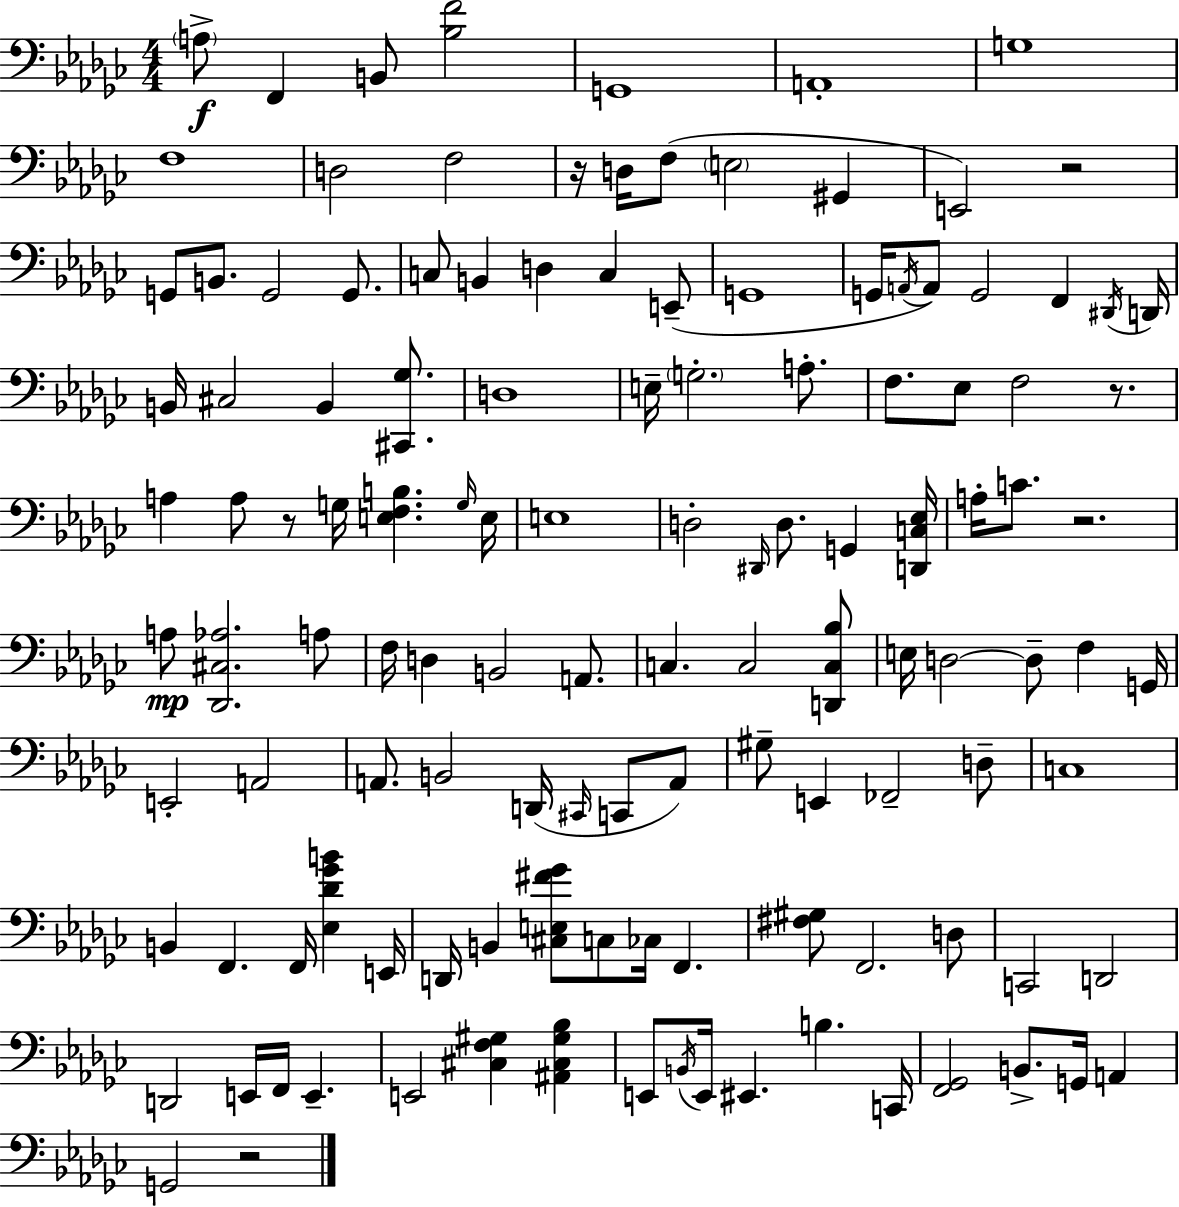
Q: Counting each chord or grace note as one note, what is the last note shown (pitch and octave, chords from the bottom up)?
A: G2